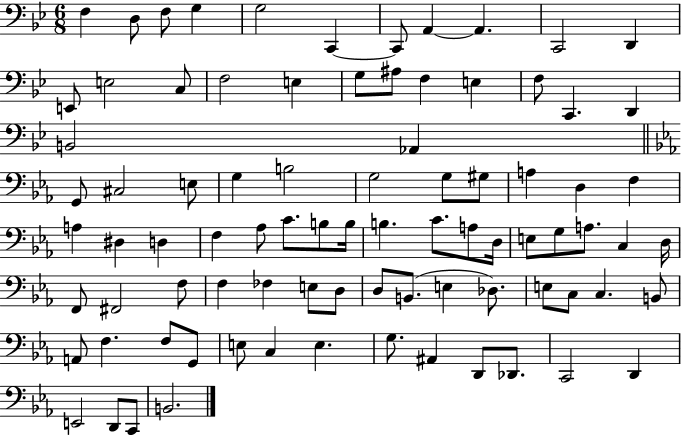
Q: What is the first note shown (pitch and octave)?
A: F3